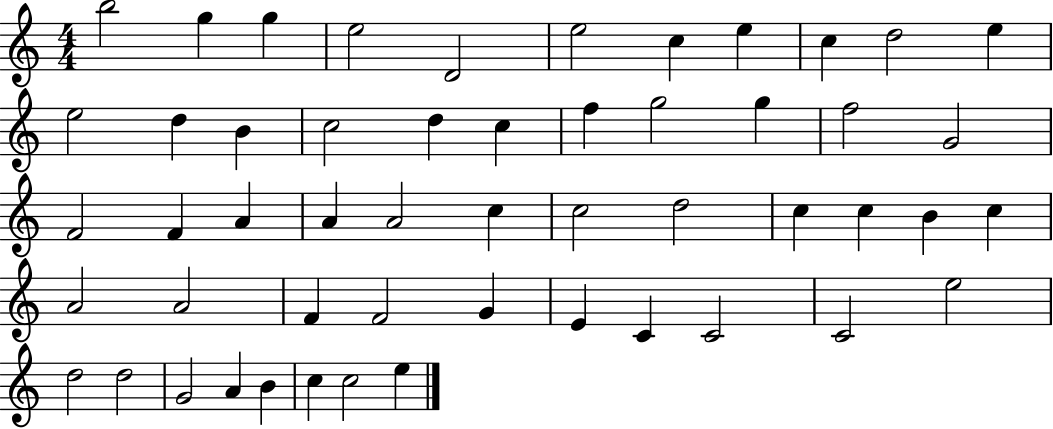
B5/h G5/q G5/q E5/h D4/h E5/h C5/q E5/q C5/q D5/h E5/q E5/h D5/q B4/q C5/h D5/q C5/q F5/q G5/h G5/q F5/h G4/h F4/h F4/q A4/q A4/q A4/h C5/q C5/h D5/h C5/q C5/q B4/q C5/q A4/h A4/h F4/q F4/h G4/q E4/q C4/q C4/h C4/h E5/h D5/h D5/h G4/h A4/q B4/q C5/q C5/h E5/q